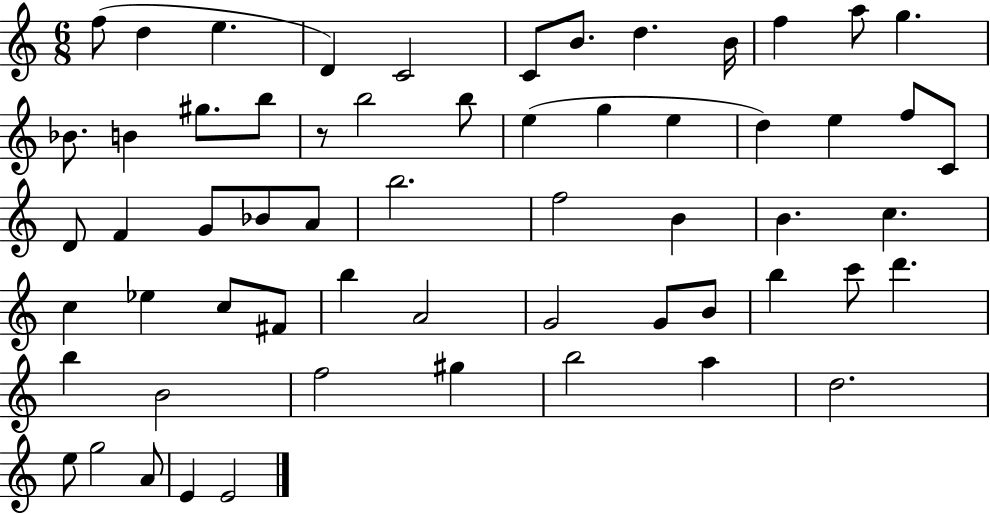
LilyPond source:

{
  \clef treble
  \numericTimeSignature
  \time 6/8
  \key c \major
  f''8( d''4 e''4. | d'4) c'2 | c'8 b'8. d''4. b'16 | f''4 a''8 g''4. | \break bes'8. b'4 gis''8. b''8 | r8 b''2 b''8 | e''4( g''4 e''4 | d''4) e''4 f''8 c'8 | \break d'8 f'4 g'8 bes'8 a'8 | b''2. | f''2 b'4 | b'4. c''4. | \break c''4 ees''4 c''8 fis'8 | b''4 a'2 | g'2 g'8 b'8 | b''4 c'''8 d'''4. | \break b''4 b'2 | f''2 gis''4 | b''2 a''4 | d''2. | \break e''8 g''2 a'8 | e'4 e'2 | \bar "|."
}